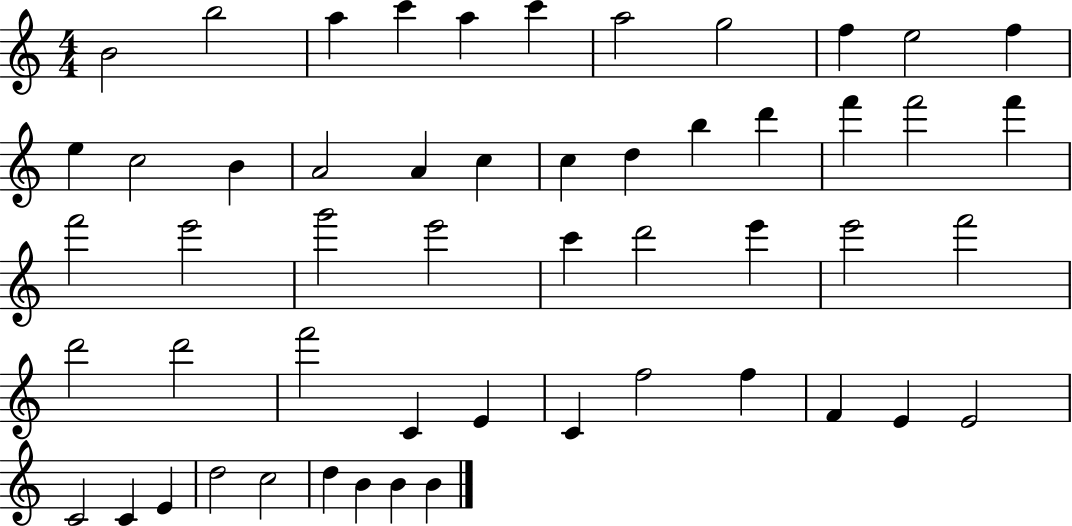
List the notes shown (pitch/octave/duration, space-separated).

B4/h B5/h A5/q C6/q A5/q C6/q A5/h G5/h F5/q E5/h F5/q E5/q C5/h B4/q A4/h A4/q C5/q C5/q D5/q B5/q D6/q F6/q F6/h F6/q F6/h E6/h G6/h E6/h C6/q D6/h E6/q E6/h F6/h D6/h D6/h F6/h C4/q E4/q C4/q F5/h F5/q F4/q E4/q E4/h C4/h C4/q E4/q D5/h C5/h D5/q B4/q B4/q B4/q